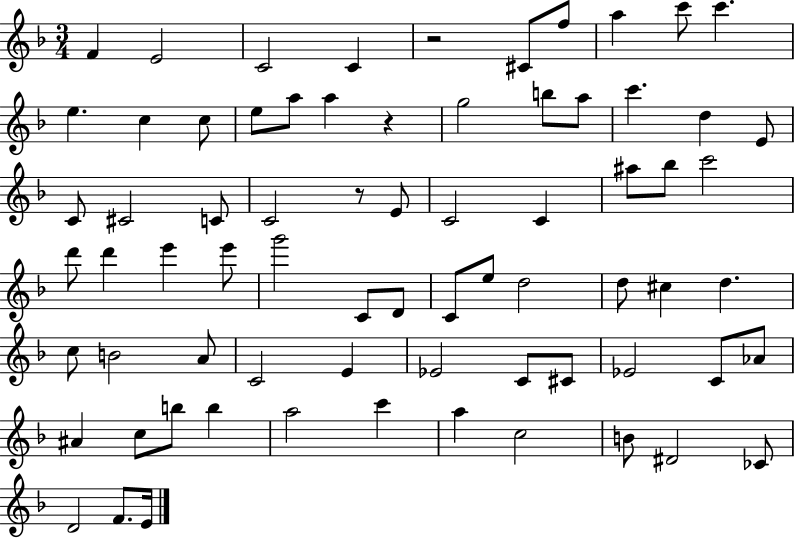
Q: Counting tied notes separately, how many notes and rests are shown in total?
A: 72